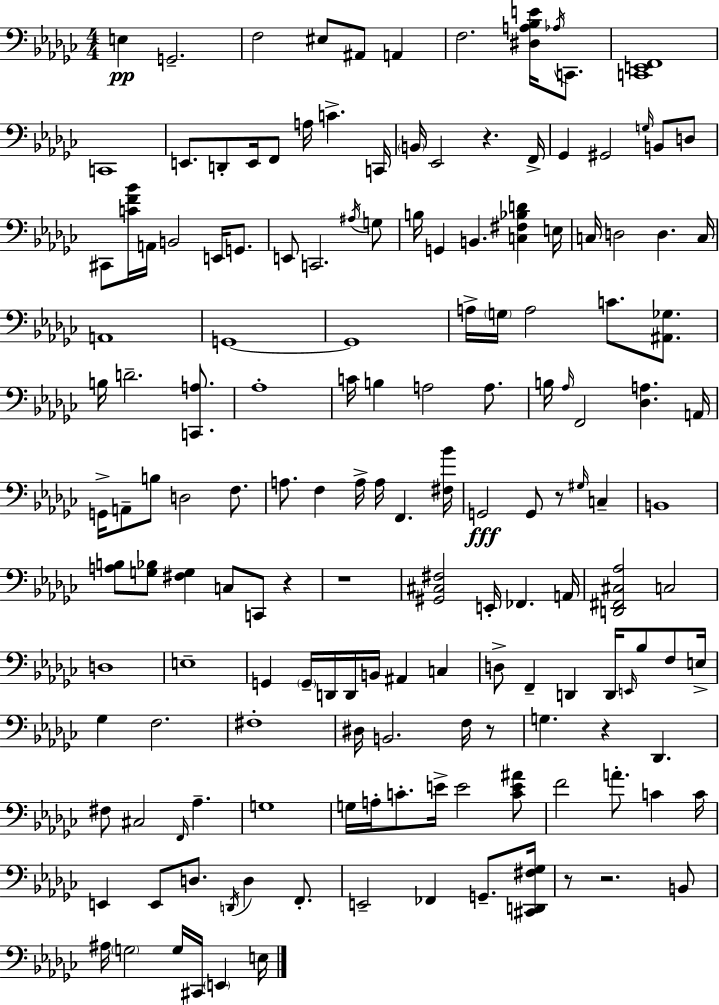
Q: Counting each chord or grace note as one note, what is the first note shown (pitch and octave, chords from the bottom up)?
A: E3